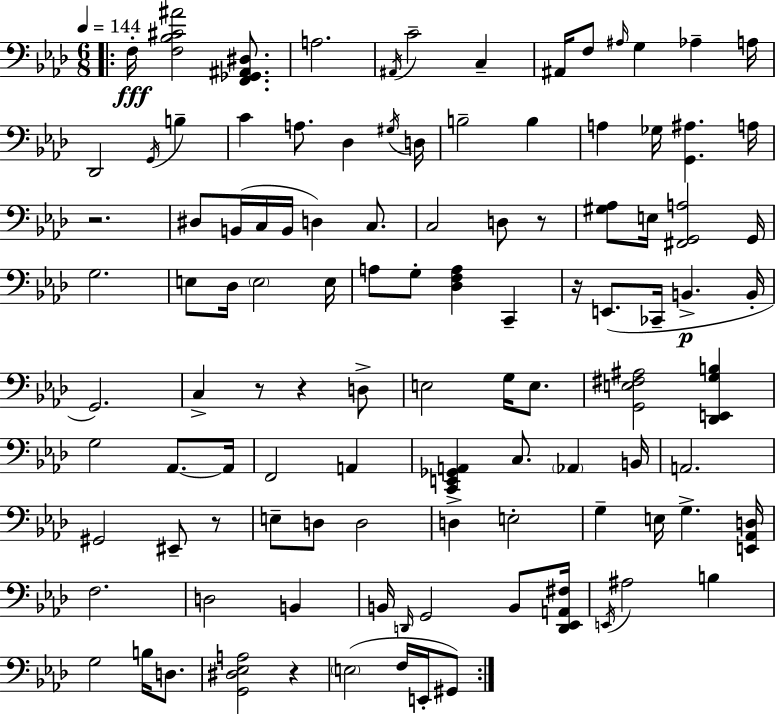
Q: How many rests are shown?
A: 7